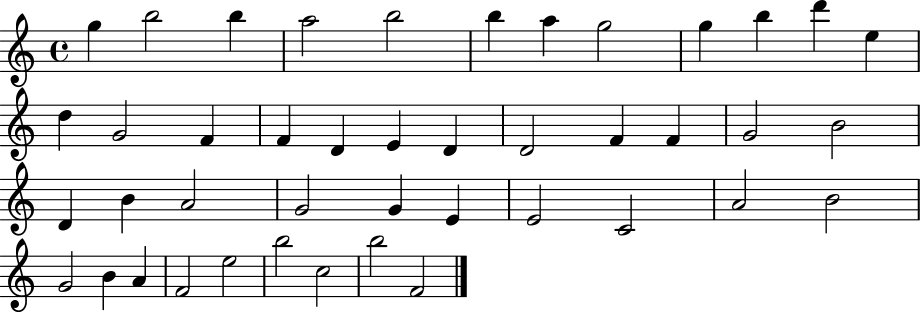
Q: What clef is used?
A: treble